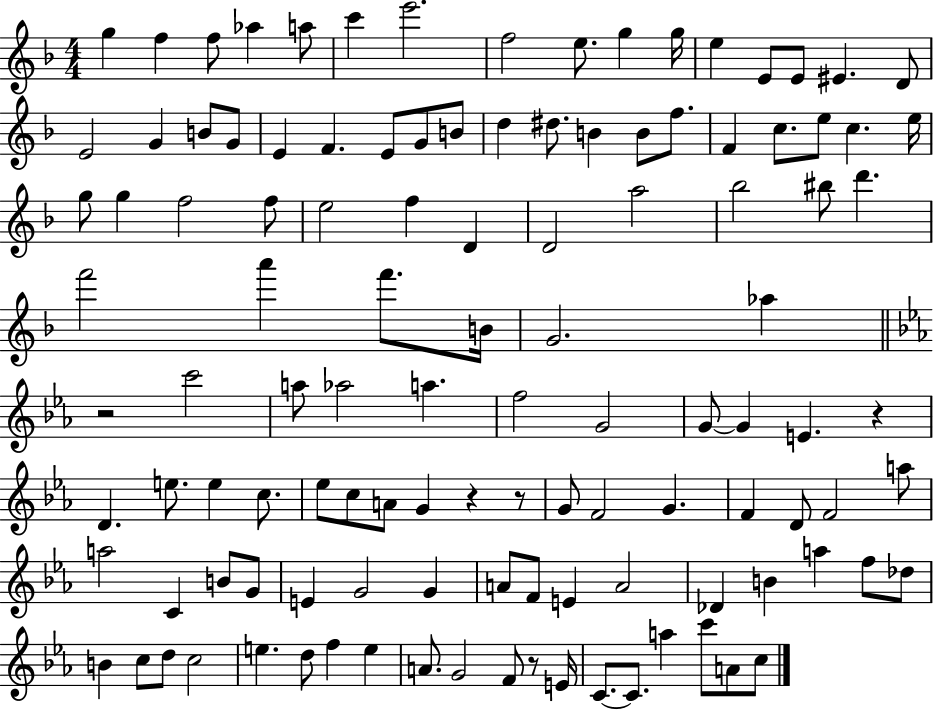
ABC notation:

X:1
T:
M:4/4
L:1/8
K:F
g2 f2 f _a2 =a | c'2 e'6 | f4 e3/2 g2 g/2 | e2 E E ^E3 D |
E4 G2 =B G | E2 F3 E G =B | d2 ^d3/2 =B2 =B f3/2 | F2 c3/2 e c3 e/2 |
g g2 f4 f | e4 f2 D2 | D4 a4 | b4 ^b d'3 |
f'4 a'2 f'3/2 =B/2 | G6 _a2 ||
K:Eb
z4 c'4 | =a _a4 =a3 | f4 G4 | G- G2 =E3 z2 |
D3 =e3/2 =e2 c3/2 | e c =A G2 z2 z | G F4 G3 | F2 D F4 =a |
=a4 C2 =B G | =E2 G4 G2 | =A F =E2 =A4 | _D2 =B2 =a2 f _d |
=B2 c d c4 | =e3 d f2 =e2 | =A3/2 G4 F z =E/2 | C3/2- C3/2 =a2 c' =A c |]